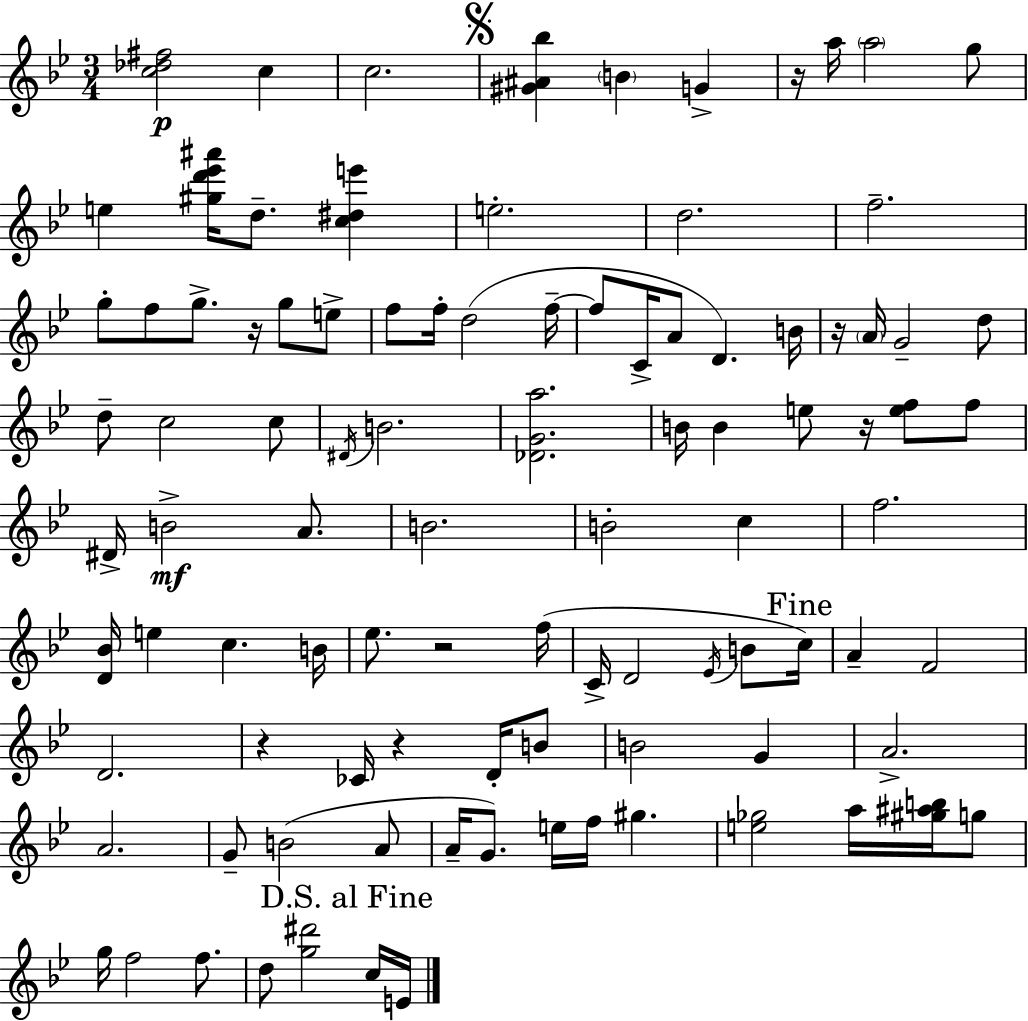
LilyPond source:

{
  \clef treble
  \numericTimeSignature
  \time 3/4
  \key bes \major
  <c'' des'' fis''>2\p c''4 | c''2. | \mark \markup { \musicglyph "scripts.segno" } <gis' ais' bes''>4 \parenthesize b'4 g'4-> | r16 a''16 \parenthesize a''2 g''8 | \break e''4 <gis'' d''' ees''' ais'''>16 d''8.-- <c'' dis'' e'''>4 | e''2.-. | d''2. | f''2.-- | \break g''8-. f''8 g''8.-> r16 g''8 e''8-> | f''8 f''16-. d''2( f''16--~ | f''8 c'16-> a'8 d'4.) b'16 | r16 \parenthesize a'16 g'2-- d''8 | \break d''8-- c''2 c''8 | \acciaccatura { dis'16 } b'2. | <des' g' a''>2. | b'16 b'4 e''8 r16 <e'' f''>8 f''8 | \break dis'16-> b'2->\mf a'8. | b'2. | b'2-. c''4 | f''2. | \break <d' bes'>16 e''4 c''4. b'16 | ees''8. r2 f''16( | c'16-> d'2 \acciaccatura { ees'16 } b'8 c''16) | \once \override Score.RehearsalMark.break-visibility = #begin-of-line-invisible \once \override Score.RehearsalMark.self-alignment-X = #RIGHT \mark "Fine" a'4-- f'2 | \break d'2. | r4 ces'16 r4 d'16-. b'8 | b'2 g'4 | a'2.-> | \break a'2. | g'8-- b'2( a'8 | a'16-- g'8.) e''16 f''16 gis''4. | <e'' ges''>2 a''16 <gis'' ais'' b''>16 g''8 | \break g''16 f''2 f''8. | d''8 <g'' dis'''>2 c''16 e'16 | \once \override Score.RehearsalMark.break-visibility = #begin-of-line-invisible \once \override Score.RehearsalMark.self-alignment-X = #RIGHT \mark "D.S. al Fine" \bar "|."
}